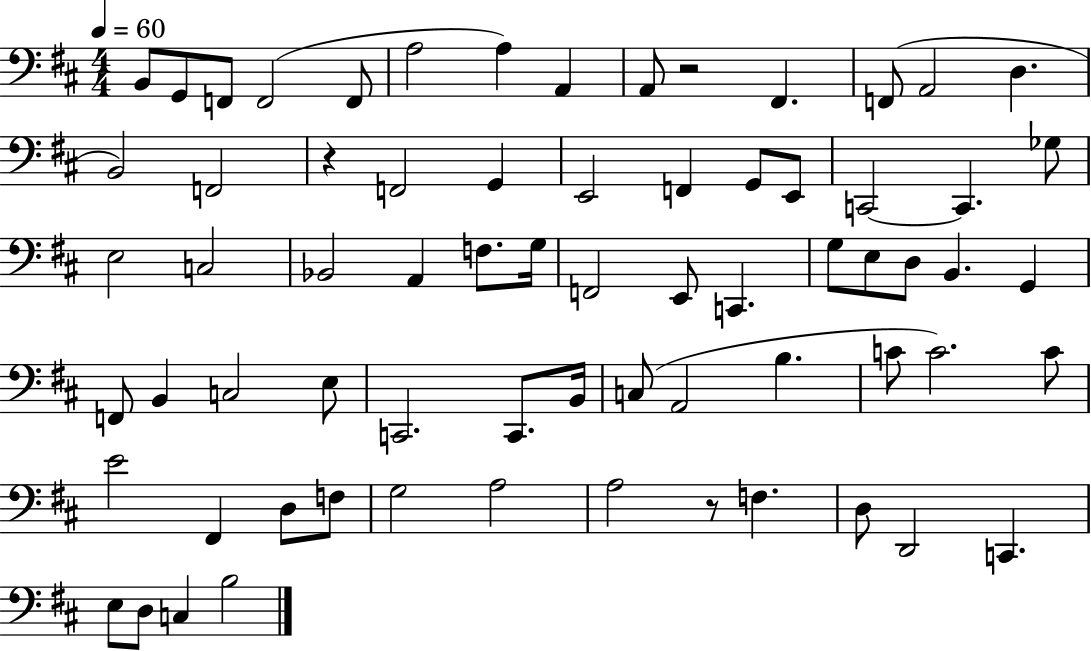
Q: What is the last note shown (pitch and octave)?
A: B3